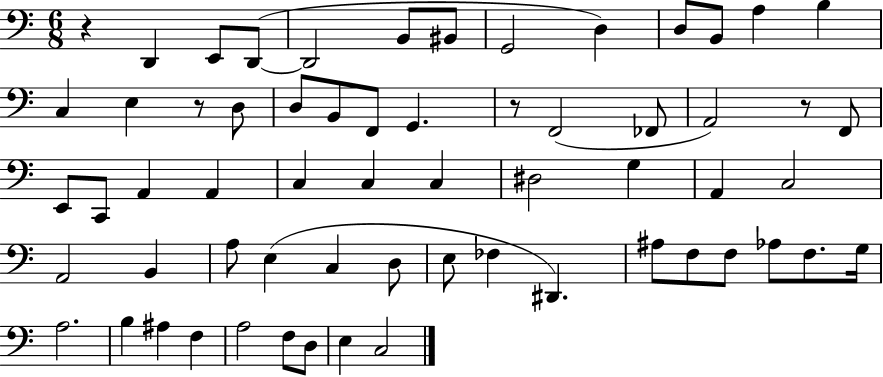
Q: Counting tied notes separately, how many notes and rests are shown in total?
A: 62